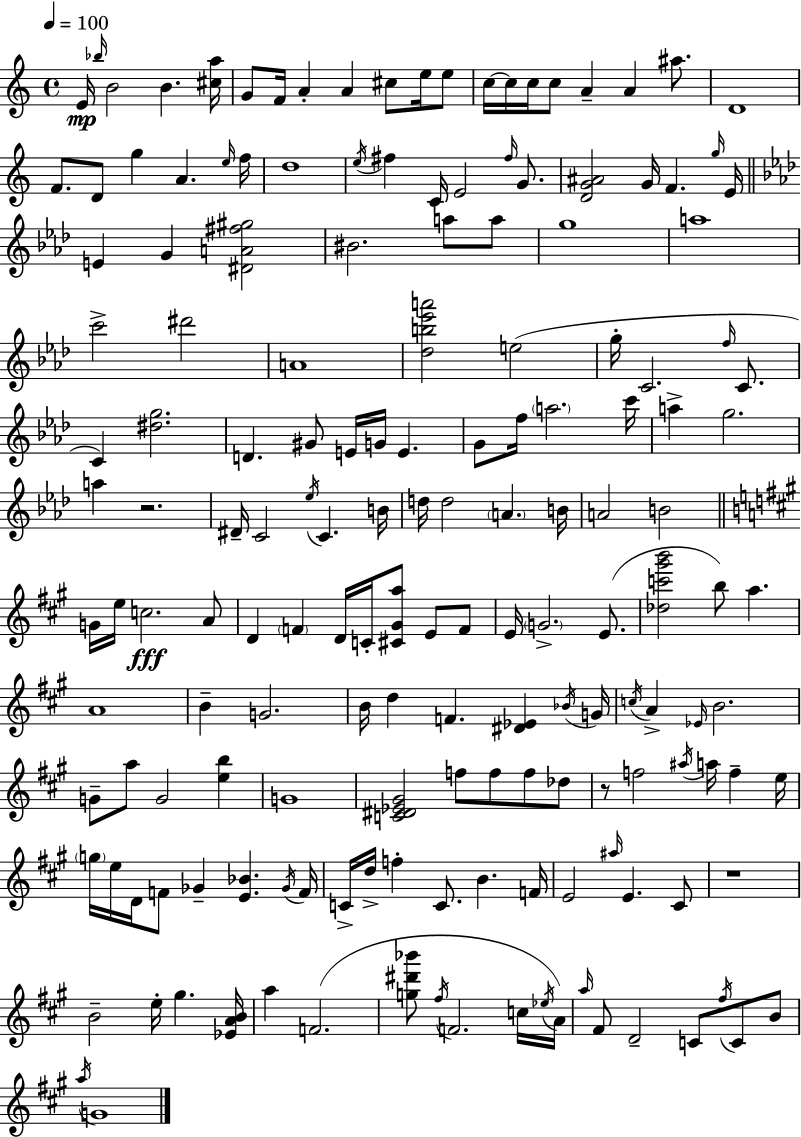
E4/s {Bb5/s} B4/h B4/q. [C#5,A5]/s G4/e F4/s A4/q A4/q C#5/e E5/s E5/e C5/s C5/s C5/s C5/e A4/q A4/q A#5/e. D4/w F4/e. D4/e G5/q A4/q. {E5/s} F5/s D5/w {E5/s} F#5/q C4/s E4/h {F#5/s} G4/e. [D4,G4,A#4]/h G4/s F4/q. {G5/s} E4/s E4/q G4/q [D#4,A4,F#5,G#5]/h B#4/h. A5/e A5/e G5/w A5/w C6/h D#6/h A4/w [Db5,B5,Eb6,A6]/h E5/h G5/s C4/h. {F5/s} C4/e. C4/q [D#5,G5]/h. D4/q. G#4/e E4/s G4/s E4/q. G4/e F5/s A5/h. C6/s A5/q G5/h. A5/q R/h. D#4/s C4/h {Eb5/s} C4/q. B4/s D5/s D5/h A4/q. B4/s A4/h B4/h G4/s E5/s C5/h. A4/e D4/q F4/q D4/s C4/s [C#4,G#4,A5]/e E4/e F4/e E4/s G4/h. E4/e. [Db5,C6,G#6,B6]/h B5/e A5/q. A4/w B4/q G4/h. B4/s D5/q F4/q. [D#4,Eb4]/q {Bb4/s} G4/s {C5/s} A4/q {Eb4/s} B4/h. G4/e A5/e G4/h [E5,B5]/q G4/w [C4,D#4,Eb4,G#4]/h F5/e F5/e F5/e Db5/e R/e F5/h {A#5/s} A5/s F5/q E5/s G5/s E5/s D4/s F4/e Gb4/q [E4,Bb4]/q. {Gb4/s} F4/s C4/s D5/s F5/q C4/e. B4/q. F4/s E4/h {A#5/s} E4/q. C#4/e R/w B4/h E5/s G#5/q. [Eb4,A4,B4]/s A5/q F4/h. [G5,D#6,Bb6]/e {F#5/s} F4/h. C5/s {Eb5/s} A4/s {A5/s} F#4/e D4/h C4/e {F#5/s} C4/e B4/e {A5/s} G4/w